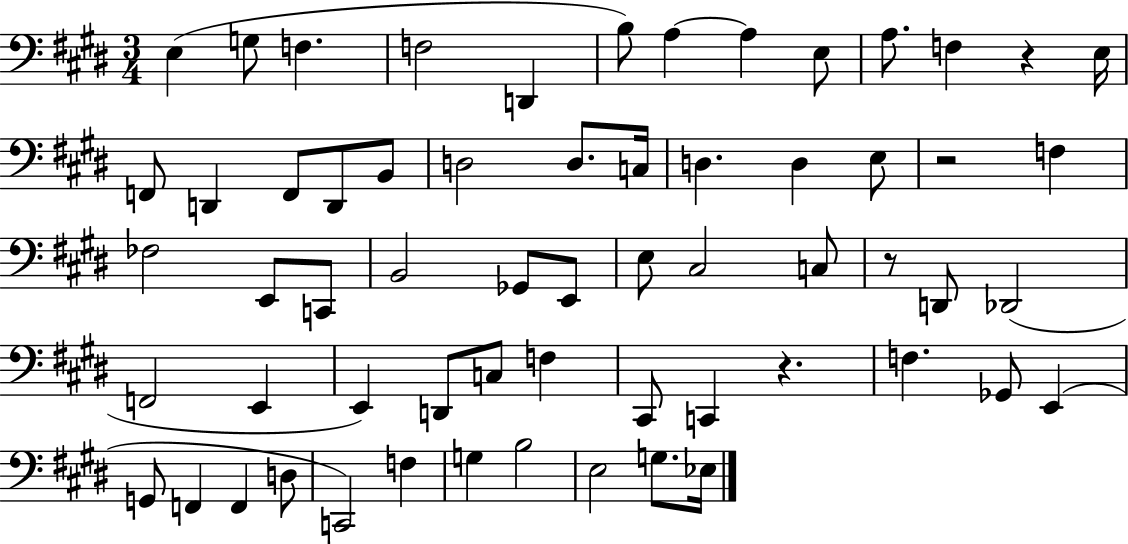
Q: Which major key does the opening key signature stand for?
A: E major